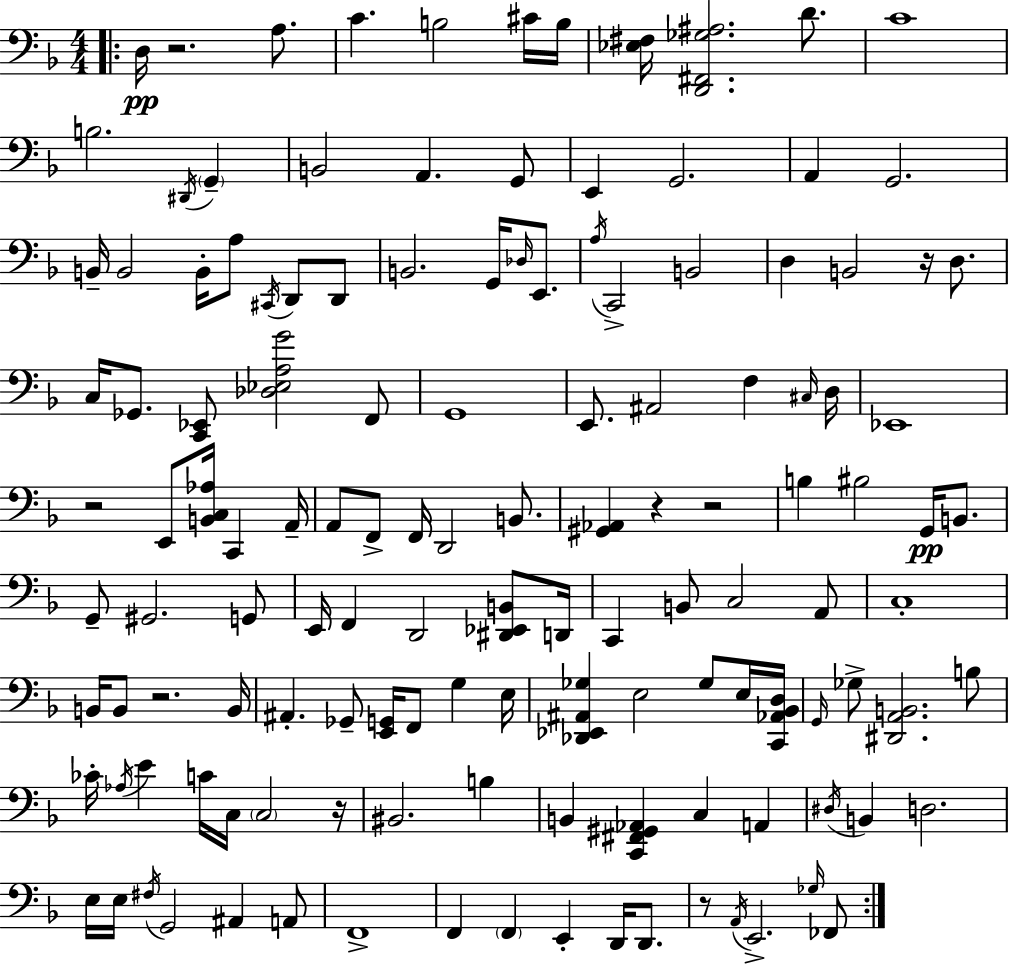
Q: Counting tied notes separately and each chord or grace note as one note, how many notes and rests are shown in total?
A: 133